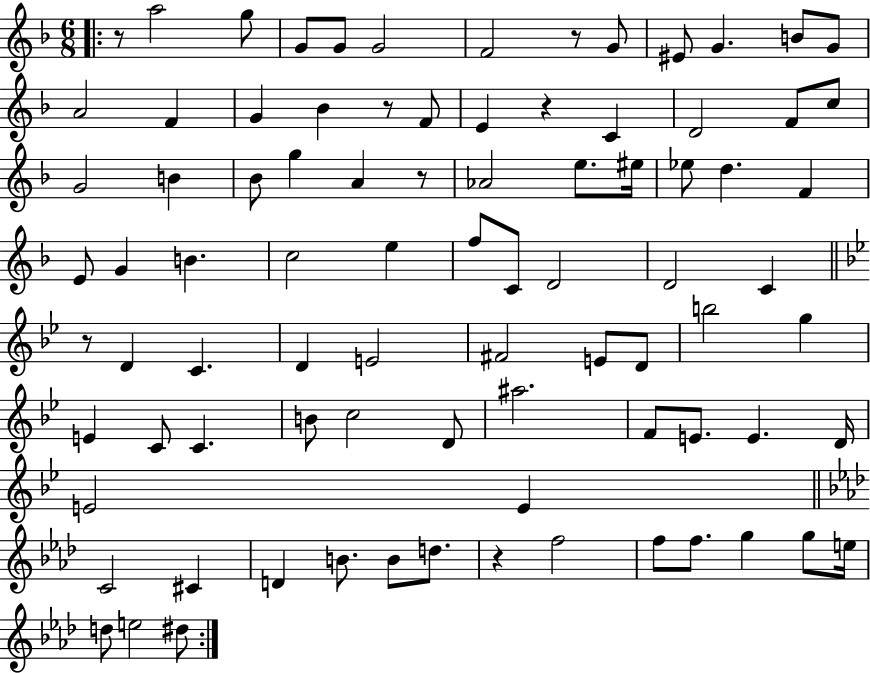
R/e A5/h G5/e G4/e G4/e G4/h F4/h R/e G4/e E#4/e G4/q. B4/e G4/e A4/h F4/q G4/q Bb4/q R/e F4/e E4/q R/q C4/q D4/h F4/e C5/e G4/h B4/q Bb4/e G5/q A4/q R/e Ab4/h E5/e. E#5/s Eb5/e D5/q. F4/q E4/e G4/q B4/q. C5/h E5/q F5/e C4/e D4/h D4/h C4/q R/e D4/q C4/q. D4/q E4/h F#4/h E4/e D4/e B5/h G5/q E4/q C4/e C4/q. B4/e C5/h D4/e A#5/h. F4/e E4/e. E4/q. D4/s E4/h E4/q C4/h C#4/q D4/q B4/e. B4/e D5/e. R/q F5/h F5/e F5/e. G5/q G5/e E5/s D5/e E5/h D#5/e